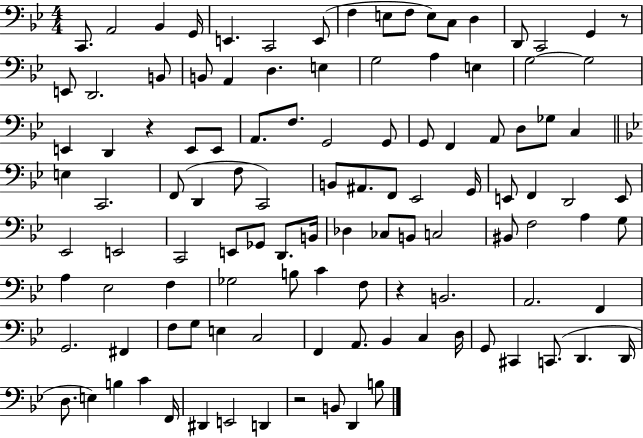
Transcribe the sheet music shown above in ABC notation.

X:1
T:
M:4/4
L:1/8
K:Bb clef=bass
C,,3/2 A,,4 B,,2 G,,/2 | =E,,3 C,,4 (=E,, | F,2 =E, F, =E,) C, D,2 | D,, C,,4 G,,2 z |
=E,, D,,6 =B,, | =B,, A,,2 D,3 =E,2 | G,4 A,2 =E,2 | G,4- G,4 |
=E,,2 D,,2 z2 =E,, =E,, | A,,3/2 F,3/2 G,,4 G,, | G,, F,,2 A,, D, _G, C,2 ||
K:Bb clef=bass
=E,2 C,,6 | (F,, D,,2 F, C,,4) | =B,, ^A,,3/2 F,, E,,4 G,,/2 | =E,, F,,2 D,,4 =E,, |
E,,4 =E,,4 | C,,4 =E,, _G,, D,,3/2 =B,,/2 | _D,2 _C, =B,, =C,4 | ^B,, F,4 A,2 G, |
A,2 E,4 F,2 | _G,4 =B, C2 F, | z2 =B,,6 | A,,6 F,,2 |
G,,6 ^F,,2 | F, G, =E,2 C,4 | F,,2 A,,3/2 B,,2 C,2 D,/2 | G,, ^C,,2 (=C,,3/2 D,,3 D,,/2 |
D,3/2 =E,2) =B,2 C2 F,,/2 | ^D,,2 =E,,4 =D,,2 | z4 =B,, D,,2 =B, |]